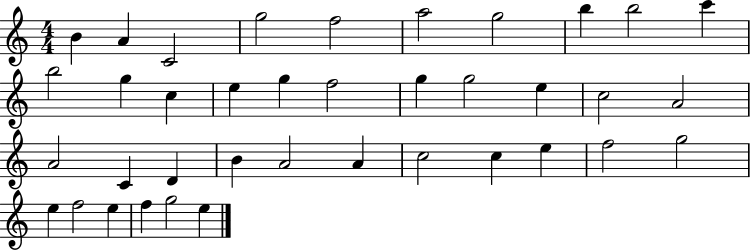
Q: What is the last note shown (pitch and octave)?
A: E5